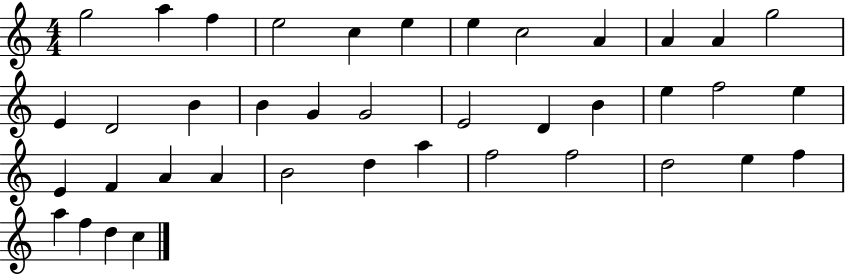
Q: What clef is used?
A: treble